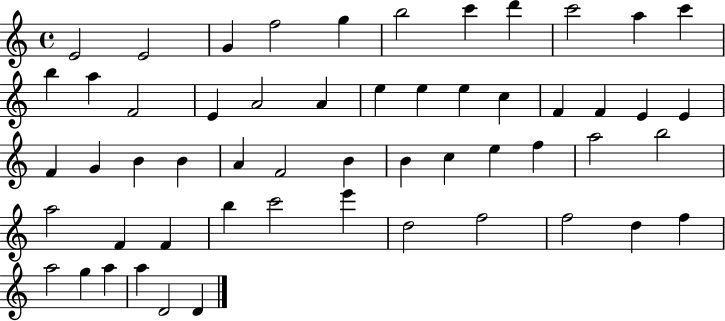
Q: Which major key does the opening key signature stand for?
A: C major